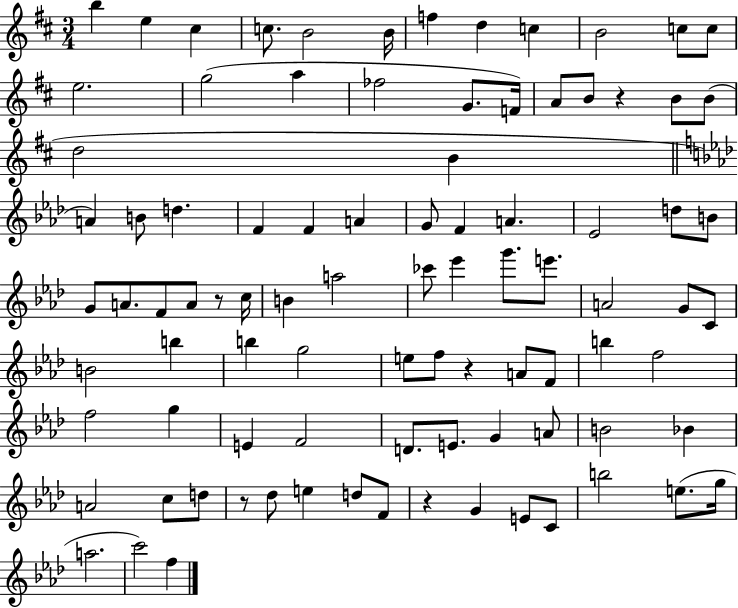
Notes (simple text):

B5/q E5/q C#5/q C5/e. B4/h B4/s F5/q D5/q C5/q B4/h C5/e C5/e E5/h. G5/h A5/q Fb5/h G4/e. F4/s A4/e B4/e R/q B4/e B4/e D5/h B4/q A4/q B4/e D5/q. F4/q F4/q A4/q G4/e F4/q A4/q. Eb4/h D5/e B4/e G4/e A4/e. F4/e A4/e R/e C5/s B4/q A5/h Cb6/e Eb6/q G6/e. E6/e. A4/h G4/e C4/e B4/h B5/q B5/q G5/h E5/e F5/e R/q A4/e F4/e B5/q F5/h F5/h G5/q E4/q F4/h D4/e. E4/e. G4/q A4/e B4/h Bb4/q A4/h C5/e D5/e R/e Db5/e E5/q D5/e F4/e R/q G4/q E4/e C4/e B5/h E5/e. G5/s A5/h. C6/h F5/q